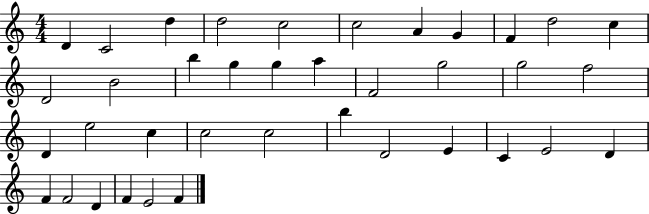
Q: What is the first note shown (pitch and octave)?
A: D4